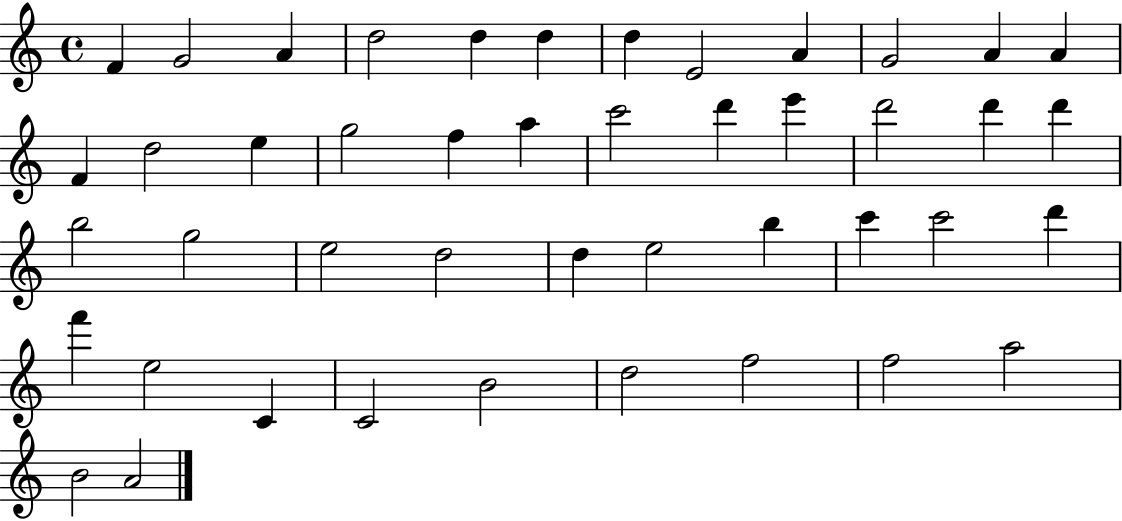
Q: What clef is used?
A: treble